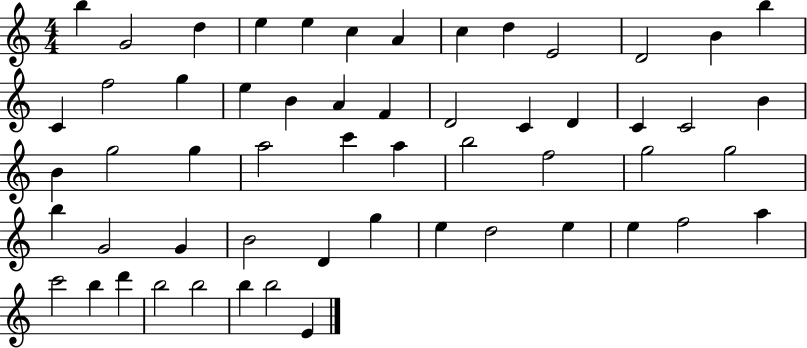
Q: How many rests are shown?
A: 0